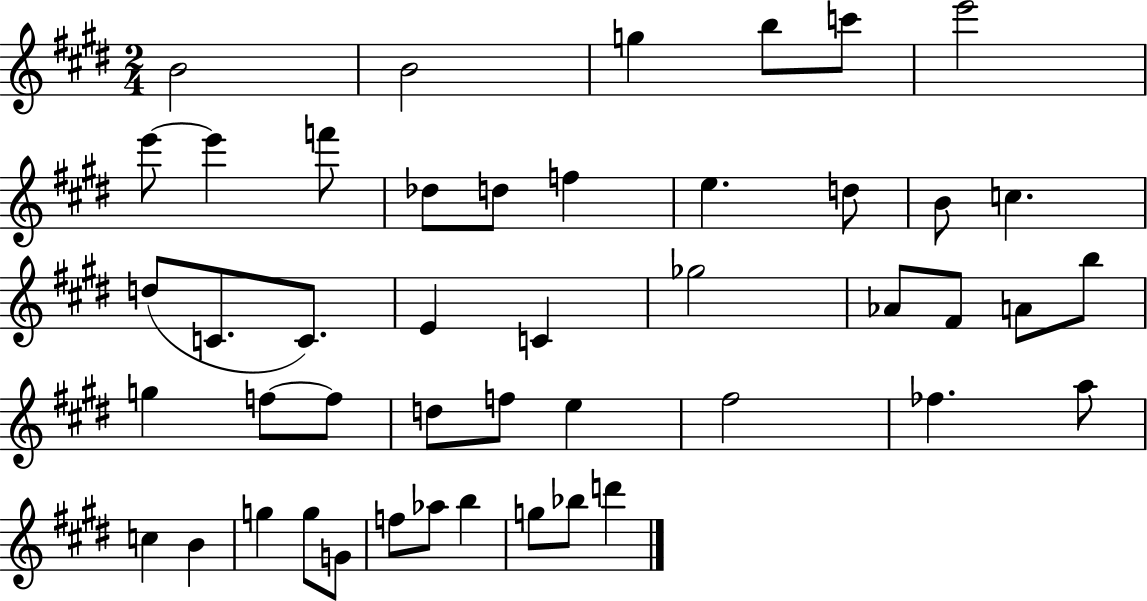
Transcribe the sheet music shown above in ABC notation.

X:1
T:
M:2/4
L:1/8
K:E
B4 | B4 | =g2 b =c' | e'4 |
e'- e'2 =f' | _d =d =f2 | e3 =d | B =c3 |
(=d =C3/2 =C3/2) | E2 =C2 | _g4 | _A F =A b |
=g2 =f- =f | =d =f e2 | f4 | _f3 a |
=c2 B2 | =g2 =g =G | =f _a b2 | =g _b =d'2 |]